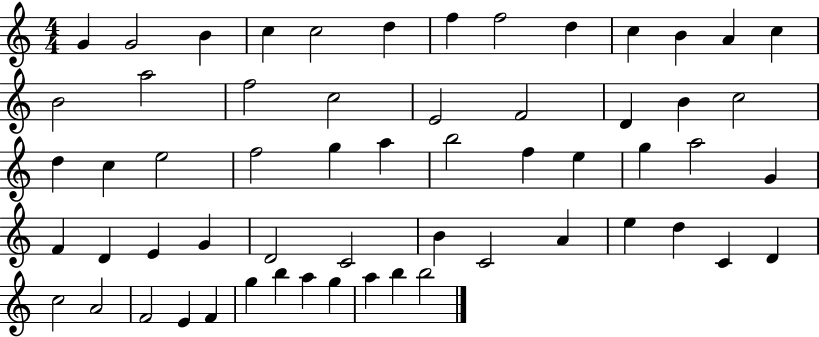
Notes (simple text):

G4/q G4/h B4/q C5/q C5/h D5/q F5/q F5/h D5/q C5/q B4/q A4/q C5/q B4/h A5/h F5/h C5/h E4/h F4/h D4/q B4/q C5/h D5/q C5/q E5/h F5/h G5/q A5/q B5/h F5/q E5/q G5/q A5/h G4/q F4/q D4/q E4/q G4/q D4/h C4/h B4/q C4/h A4/q E5/q D5/q C4/q D4/q C5/h A4/h F4/h E4/q F4/q G5/q B5/q A5/q G5/q A5/q B5/q B5/h